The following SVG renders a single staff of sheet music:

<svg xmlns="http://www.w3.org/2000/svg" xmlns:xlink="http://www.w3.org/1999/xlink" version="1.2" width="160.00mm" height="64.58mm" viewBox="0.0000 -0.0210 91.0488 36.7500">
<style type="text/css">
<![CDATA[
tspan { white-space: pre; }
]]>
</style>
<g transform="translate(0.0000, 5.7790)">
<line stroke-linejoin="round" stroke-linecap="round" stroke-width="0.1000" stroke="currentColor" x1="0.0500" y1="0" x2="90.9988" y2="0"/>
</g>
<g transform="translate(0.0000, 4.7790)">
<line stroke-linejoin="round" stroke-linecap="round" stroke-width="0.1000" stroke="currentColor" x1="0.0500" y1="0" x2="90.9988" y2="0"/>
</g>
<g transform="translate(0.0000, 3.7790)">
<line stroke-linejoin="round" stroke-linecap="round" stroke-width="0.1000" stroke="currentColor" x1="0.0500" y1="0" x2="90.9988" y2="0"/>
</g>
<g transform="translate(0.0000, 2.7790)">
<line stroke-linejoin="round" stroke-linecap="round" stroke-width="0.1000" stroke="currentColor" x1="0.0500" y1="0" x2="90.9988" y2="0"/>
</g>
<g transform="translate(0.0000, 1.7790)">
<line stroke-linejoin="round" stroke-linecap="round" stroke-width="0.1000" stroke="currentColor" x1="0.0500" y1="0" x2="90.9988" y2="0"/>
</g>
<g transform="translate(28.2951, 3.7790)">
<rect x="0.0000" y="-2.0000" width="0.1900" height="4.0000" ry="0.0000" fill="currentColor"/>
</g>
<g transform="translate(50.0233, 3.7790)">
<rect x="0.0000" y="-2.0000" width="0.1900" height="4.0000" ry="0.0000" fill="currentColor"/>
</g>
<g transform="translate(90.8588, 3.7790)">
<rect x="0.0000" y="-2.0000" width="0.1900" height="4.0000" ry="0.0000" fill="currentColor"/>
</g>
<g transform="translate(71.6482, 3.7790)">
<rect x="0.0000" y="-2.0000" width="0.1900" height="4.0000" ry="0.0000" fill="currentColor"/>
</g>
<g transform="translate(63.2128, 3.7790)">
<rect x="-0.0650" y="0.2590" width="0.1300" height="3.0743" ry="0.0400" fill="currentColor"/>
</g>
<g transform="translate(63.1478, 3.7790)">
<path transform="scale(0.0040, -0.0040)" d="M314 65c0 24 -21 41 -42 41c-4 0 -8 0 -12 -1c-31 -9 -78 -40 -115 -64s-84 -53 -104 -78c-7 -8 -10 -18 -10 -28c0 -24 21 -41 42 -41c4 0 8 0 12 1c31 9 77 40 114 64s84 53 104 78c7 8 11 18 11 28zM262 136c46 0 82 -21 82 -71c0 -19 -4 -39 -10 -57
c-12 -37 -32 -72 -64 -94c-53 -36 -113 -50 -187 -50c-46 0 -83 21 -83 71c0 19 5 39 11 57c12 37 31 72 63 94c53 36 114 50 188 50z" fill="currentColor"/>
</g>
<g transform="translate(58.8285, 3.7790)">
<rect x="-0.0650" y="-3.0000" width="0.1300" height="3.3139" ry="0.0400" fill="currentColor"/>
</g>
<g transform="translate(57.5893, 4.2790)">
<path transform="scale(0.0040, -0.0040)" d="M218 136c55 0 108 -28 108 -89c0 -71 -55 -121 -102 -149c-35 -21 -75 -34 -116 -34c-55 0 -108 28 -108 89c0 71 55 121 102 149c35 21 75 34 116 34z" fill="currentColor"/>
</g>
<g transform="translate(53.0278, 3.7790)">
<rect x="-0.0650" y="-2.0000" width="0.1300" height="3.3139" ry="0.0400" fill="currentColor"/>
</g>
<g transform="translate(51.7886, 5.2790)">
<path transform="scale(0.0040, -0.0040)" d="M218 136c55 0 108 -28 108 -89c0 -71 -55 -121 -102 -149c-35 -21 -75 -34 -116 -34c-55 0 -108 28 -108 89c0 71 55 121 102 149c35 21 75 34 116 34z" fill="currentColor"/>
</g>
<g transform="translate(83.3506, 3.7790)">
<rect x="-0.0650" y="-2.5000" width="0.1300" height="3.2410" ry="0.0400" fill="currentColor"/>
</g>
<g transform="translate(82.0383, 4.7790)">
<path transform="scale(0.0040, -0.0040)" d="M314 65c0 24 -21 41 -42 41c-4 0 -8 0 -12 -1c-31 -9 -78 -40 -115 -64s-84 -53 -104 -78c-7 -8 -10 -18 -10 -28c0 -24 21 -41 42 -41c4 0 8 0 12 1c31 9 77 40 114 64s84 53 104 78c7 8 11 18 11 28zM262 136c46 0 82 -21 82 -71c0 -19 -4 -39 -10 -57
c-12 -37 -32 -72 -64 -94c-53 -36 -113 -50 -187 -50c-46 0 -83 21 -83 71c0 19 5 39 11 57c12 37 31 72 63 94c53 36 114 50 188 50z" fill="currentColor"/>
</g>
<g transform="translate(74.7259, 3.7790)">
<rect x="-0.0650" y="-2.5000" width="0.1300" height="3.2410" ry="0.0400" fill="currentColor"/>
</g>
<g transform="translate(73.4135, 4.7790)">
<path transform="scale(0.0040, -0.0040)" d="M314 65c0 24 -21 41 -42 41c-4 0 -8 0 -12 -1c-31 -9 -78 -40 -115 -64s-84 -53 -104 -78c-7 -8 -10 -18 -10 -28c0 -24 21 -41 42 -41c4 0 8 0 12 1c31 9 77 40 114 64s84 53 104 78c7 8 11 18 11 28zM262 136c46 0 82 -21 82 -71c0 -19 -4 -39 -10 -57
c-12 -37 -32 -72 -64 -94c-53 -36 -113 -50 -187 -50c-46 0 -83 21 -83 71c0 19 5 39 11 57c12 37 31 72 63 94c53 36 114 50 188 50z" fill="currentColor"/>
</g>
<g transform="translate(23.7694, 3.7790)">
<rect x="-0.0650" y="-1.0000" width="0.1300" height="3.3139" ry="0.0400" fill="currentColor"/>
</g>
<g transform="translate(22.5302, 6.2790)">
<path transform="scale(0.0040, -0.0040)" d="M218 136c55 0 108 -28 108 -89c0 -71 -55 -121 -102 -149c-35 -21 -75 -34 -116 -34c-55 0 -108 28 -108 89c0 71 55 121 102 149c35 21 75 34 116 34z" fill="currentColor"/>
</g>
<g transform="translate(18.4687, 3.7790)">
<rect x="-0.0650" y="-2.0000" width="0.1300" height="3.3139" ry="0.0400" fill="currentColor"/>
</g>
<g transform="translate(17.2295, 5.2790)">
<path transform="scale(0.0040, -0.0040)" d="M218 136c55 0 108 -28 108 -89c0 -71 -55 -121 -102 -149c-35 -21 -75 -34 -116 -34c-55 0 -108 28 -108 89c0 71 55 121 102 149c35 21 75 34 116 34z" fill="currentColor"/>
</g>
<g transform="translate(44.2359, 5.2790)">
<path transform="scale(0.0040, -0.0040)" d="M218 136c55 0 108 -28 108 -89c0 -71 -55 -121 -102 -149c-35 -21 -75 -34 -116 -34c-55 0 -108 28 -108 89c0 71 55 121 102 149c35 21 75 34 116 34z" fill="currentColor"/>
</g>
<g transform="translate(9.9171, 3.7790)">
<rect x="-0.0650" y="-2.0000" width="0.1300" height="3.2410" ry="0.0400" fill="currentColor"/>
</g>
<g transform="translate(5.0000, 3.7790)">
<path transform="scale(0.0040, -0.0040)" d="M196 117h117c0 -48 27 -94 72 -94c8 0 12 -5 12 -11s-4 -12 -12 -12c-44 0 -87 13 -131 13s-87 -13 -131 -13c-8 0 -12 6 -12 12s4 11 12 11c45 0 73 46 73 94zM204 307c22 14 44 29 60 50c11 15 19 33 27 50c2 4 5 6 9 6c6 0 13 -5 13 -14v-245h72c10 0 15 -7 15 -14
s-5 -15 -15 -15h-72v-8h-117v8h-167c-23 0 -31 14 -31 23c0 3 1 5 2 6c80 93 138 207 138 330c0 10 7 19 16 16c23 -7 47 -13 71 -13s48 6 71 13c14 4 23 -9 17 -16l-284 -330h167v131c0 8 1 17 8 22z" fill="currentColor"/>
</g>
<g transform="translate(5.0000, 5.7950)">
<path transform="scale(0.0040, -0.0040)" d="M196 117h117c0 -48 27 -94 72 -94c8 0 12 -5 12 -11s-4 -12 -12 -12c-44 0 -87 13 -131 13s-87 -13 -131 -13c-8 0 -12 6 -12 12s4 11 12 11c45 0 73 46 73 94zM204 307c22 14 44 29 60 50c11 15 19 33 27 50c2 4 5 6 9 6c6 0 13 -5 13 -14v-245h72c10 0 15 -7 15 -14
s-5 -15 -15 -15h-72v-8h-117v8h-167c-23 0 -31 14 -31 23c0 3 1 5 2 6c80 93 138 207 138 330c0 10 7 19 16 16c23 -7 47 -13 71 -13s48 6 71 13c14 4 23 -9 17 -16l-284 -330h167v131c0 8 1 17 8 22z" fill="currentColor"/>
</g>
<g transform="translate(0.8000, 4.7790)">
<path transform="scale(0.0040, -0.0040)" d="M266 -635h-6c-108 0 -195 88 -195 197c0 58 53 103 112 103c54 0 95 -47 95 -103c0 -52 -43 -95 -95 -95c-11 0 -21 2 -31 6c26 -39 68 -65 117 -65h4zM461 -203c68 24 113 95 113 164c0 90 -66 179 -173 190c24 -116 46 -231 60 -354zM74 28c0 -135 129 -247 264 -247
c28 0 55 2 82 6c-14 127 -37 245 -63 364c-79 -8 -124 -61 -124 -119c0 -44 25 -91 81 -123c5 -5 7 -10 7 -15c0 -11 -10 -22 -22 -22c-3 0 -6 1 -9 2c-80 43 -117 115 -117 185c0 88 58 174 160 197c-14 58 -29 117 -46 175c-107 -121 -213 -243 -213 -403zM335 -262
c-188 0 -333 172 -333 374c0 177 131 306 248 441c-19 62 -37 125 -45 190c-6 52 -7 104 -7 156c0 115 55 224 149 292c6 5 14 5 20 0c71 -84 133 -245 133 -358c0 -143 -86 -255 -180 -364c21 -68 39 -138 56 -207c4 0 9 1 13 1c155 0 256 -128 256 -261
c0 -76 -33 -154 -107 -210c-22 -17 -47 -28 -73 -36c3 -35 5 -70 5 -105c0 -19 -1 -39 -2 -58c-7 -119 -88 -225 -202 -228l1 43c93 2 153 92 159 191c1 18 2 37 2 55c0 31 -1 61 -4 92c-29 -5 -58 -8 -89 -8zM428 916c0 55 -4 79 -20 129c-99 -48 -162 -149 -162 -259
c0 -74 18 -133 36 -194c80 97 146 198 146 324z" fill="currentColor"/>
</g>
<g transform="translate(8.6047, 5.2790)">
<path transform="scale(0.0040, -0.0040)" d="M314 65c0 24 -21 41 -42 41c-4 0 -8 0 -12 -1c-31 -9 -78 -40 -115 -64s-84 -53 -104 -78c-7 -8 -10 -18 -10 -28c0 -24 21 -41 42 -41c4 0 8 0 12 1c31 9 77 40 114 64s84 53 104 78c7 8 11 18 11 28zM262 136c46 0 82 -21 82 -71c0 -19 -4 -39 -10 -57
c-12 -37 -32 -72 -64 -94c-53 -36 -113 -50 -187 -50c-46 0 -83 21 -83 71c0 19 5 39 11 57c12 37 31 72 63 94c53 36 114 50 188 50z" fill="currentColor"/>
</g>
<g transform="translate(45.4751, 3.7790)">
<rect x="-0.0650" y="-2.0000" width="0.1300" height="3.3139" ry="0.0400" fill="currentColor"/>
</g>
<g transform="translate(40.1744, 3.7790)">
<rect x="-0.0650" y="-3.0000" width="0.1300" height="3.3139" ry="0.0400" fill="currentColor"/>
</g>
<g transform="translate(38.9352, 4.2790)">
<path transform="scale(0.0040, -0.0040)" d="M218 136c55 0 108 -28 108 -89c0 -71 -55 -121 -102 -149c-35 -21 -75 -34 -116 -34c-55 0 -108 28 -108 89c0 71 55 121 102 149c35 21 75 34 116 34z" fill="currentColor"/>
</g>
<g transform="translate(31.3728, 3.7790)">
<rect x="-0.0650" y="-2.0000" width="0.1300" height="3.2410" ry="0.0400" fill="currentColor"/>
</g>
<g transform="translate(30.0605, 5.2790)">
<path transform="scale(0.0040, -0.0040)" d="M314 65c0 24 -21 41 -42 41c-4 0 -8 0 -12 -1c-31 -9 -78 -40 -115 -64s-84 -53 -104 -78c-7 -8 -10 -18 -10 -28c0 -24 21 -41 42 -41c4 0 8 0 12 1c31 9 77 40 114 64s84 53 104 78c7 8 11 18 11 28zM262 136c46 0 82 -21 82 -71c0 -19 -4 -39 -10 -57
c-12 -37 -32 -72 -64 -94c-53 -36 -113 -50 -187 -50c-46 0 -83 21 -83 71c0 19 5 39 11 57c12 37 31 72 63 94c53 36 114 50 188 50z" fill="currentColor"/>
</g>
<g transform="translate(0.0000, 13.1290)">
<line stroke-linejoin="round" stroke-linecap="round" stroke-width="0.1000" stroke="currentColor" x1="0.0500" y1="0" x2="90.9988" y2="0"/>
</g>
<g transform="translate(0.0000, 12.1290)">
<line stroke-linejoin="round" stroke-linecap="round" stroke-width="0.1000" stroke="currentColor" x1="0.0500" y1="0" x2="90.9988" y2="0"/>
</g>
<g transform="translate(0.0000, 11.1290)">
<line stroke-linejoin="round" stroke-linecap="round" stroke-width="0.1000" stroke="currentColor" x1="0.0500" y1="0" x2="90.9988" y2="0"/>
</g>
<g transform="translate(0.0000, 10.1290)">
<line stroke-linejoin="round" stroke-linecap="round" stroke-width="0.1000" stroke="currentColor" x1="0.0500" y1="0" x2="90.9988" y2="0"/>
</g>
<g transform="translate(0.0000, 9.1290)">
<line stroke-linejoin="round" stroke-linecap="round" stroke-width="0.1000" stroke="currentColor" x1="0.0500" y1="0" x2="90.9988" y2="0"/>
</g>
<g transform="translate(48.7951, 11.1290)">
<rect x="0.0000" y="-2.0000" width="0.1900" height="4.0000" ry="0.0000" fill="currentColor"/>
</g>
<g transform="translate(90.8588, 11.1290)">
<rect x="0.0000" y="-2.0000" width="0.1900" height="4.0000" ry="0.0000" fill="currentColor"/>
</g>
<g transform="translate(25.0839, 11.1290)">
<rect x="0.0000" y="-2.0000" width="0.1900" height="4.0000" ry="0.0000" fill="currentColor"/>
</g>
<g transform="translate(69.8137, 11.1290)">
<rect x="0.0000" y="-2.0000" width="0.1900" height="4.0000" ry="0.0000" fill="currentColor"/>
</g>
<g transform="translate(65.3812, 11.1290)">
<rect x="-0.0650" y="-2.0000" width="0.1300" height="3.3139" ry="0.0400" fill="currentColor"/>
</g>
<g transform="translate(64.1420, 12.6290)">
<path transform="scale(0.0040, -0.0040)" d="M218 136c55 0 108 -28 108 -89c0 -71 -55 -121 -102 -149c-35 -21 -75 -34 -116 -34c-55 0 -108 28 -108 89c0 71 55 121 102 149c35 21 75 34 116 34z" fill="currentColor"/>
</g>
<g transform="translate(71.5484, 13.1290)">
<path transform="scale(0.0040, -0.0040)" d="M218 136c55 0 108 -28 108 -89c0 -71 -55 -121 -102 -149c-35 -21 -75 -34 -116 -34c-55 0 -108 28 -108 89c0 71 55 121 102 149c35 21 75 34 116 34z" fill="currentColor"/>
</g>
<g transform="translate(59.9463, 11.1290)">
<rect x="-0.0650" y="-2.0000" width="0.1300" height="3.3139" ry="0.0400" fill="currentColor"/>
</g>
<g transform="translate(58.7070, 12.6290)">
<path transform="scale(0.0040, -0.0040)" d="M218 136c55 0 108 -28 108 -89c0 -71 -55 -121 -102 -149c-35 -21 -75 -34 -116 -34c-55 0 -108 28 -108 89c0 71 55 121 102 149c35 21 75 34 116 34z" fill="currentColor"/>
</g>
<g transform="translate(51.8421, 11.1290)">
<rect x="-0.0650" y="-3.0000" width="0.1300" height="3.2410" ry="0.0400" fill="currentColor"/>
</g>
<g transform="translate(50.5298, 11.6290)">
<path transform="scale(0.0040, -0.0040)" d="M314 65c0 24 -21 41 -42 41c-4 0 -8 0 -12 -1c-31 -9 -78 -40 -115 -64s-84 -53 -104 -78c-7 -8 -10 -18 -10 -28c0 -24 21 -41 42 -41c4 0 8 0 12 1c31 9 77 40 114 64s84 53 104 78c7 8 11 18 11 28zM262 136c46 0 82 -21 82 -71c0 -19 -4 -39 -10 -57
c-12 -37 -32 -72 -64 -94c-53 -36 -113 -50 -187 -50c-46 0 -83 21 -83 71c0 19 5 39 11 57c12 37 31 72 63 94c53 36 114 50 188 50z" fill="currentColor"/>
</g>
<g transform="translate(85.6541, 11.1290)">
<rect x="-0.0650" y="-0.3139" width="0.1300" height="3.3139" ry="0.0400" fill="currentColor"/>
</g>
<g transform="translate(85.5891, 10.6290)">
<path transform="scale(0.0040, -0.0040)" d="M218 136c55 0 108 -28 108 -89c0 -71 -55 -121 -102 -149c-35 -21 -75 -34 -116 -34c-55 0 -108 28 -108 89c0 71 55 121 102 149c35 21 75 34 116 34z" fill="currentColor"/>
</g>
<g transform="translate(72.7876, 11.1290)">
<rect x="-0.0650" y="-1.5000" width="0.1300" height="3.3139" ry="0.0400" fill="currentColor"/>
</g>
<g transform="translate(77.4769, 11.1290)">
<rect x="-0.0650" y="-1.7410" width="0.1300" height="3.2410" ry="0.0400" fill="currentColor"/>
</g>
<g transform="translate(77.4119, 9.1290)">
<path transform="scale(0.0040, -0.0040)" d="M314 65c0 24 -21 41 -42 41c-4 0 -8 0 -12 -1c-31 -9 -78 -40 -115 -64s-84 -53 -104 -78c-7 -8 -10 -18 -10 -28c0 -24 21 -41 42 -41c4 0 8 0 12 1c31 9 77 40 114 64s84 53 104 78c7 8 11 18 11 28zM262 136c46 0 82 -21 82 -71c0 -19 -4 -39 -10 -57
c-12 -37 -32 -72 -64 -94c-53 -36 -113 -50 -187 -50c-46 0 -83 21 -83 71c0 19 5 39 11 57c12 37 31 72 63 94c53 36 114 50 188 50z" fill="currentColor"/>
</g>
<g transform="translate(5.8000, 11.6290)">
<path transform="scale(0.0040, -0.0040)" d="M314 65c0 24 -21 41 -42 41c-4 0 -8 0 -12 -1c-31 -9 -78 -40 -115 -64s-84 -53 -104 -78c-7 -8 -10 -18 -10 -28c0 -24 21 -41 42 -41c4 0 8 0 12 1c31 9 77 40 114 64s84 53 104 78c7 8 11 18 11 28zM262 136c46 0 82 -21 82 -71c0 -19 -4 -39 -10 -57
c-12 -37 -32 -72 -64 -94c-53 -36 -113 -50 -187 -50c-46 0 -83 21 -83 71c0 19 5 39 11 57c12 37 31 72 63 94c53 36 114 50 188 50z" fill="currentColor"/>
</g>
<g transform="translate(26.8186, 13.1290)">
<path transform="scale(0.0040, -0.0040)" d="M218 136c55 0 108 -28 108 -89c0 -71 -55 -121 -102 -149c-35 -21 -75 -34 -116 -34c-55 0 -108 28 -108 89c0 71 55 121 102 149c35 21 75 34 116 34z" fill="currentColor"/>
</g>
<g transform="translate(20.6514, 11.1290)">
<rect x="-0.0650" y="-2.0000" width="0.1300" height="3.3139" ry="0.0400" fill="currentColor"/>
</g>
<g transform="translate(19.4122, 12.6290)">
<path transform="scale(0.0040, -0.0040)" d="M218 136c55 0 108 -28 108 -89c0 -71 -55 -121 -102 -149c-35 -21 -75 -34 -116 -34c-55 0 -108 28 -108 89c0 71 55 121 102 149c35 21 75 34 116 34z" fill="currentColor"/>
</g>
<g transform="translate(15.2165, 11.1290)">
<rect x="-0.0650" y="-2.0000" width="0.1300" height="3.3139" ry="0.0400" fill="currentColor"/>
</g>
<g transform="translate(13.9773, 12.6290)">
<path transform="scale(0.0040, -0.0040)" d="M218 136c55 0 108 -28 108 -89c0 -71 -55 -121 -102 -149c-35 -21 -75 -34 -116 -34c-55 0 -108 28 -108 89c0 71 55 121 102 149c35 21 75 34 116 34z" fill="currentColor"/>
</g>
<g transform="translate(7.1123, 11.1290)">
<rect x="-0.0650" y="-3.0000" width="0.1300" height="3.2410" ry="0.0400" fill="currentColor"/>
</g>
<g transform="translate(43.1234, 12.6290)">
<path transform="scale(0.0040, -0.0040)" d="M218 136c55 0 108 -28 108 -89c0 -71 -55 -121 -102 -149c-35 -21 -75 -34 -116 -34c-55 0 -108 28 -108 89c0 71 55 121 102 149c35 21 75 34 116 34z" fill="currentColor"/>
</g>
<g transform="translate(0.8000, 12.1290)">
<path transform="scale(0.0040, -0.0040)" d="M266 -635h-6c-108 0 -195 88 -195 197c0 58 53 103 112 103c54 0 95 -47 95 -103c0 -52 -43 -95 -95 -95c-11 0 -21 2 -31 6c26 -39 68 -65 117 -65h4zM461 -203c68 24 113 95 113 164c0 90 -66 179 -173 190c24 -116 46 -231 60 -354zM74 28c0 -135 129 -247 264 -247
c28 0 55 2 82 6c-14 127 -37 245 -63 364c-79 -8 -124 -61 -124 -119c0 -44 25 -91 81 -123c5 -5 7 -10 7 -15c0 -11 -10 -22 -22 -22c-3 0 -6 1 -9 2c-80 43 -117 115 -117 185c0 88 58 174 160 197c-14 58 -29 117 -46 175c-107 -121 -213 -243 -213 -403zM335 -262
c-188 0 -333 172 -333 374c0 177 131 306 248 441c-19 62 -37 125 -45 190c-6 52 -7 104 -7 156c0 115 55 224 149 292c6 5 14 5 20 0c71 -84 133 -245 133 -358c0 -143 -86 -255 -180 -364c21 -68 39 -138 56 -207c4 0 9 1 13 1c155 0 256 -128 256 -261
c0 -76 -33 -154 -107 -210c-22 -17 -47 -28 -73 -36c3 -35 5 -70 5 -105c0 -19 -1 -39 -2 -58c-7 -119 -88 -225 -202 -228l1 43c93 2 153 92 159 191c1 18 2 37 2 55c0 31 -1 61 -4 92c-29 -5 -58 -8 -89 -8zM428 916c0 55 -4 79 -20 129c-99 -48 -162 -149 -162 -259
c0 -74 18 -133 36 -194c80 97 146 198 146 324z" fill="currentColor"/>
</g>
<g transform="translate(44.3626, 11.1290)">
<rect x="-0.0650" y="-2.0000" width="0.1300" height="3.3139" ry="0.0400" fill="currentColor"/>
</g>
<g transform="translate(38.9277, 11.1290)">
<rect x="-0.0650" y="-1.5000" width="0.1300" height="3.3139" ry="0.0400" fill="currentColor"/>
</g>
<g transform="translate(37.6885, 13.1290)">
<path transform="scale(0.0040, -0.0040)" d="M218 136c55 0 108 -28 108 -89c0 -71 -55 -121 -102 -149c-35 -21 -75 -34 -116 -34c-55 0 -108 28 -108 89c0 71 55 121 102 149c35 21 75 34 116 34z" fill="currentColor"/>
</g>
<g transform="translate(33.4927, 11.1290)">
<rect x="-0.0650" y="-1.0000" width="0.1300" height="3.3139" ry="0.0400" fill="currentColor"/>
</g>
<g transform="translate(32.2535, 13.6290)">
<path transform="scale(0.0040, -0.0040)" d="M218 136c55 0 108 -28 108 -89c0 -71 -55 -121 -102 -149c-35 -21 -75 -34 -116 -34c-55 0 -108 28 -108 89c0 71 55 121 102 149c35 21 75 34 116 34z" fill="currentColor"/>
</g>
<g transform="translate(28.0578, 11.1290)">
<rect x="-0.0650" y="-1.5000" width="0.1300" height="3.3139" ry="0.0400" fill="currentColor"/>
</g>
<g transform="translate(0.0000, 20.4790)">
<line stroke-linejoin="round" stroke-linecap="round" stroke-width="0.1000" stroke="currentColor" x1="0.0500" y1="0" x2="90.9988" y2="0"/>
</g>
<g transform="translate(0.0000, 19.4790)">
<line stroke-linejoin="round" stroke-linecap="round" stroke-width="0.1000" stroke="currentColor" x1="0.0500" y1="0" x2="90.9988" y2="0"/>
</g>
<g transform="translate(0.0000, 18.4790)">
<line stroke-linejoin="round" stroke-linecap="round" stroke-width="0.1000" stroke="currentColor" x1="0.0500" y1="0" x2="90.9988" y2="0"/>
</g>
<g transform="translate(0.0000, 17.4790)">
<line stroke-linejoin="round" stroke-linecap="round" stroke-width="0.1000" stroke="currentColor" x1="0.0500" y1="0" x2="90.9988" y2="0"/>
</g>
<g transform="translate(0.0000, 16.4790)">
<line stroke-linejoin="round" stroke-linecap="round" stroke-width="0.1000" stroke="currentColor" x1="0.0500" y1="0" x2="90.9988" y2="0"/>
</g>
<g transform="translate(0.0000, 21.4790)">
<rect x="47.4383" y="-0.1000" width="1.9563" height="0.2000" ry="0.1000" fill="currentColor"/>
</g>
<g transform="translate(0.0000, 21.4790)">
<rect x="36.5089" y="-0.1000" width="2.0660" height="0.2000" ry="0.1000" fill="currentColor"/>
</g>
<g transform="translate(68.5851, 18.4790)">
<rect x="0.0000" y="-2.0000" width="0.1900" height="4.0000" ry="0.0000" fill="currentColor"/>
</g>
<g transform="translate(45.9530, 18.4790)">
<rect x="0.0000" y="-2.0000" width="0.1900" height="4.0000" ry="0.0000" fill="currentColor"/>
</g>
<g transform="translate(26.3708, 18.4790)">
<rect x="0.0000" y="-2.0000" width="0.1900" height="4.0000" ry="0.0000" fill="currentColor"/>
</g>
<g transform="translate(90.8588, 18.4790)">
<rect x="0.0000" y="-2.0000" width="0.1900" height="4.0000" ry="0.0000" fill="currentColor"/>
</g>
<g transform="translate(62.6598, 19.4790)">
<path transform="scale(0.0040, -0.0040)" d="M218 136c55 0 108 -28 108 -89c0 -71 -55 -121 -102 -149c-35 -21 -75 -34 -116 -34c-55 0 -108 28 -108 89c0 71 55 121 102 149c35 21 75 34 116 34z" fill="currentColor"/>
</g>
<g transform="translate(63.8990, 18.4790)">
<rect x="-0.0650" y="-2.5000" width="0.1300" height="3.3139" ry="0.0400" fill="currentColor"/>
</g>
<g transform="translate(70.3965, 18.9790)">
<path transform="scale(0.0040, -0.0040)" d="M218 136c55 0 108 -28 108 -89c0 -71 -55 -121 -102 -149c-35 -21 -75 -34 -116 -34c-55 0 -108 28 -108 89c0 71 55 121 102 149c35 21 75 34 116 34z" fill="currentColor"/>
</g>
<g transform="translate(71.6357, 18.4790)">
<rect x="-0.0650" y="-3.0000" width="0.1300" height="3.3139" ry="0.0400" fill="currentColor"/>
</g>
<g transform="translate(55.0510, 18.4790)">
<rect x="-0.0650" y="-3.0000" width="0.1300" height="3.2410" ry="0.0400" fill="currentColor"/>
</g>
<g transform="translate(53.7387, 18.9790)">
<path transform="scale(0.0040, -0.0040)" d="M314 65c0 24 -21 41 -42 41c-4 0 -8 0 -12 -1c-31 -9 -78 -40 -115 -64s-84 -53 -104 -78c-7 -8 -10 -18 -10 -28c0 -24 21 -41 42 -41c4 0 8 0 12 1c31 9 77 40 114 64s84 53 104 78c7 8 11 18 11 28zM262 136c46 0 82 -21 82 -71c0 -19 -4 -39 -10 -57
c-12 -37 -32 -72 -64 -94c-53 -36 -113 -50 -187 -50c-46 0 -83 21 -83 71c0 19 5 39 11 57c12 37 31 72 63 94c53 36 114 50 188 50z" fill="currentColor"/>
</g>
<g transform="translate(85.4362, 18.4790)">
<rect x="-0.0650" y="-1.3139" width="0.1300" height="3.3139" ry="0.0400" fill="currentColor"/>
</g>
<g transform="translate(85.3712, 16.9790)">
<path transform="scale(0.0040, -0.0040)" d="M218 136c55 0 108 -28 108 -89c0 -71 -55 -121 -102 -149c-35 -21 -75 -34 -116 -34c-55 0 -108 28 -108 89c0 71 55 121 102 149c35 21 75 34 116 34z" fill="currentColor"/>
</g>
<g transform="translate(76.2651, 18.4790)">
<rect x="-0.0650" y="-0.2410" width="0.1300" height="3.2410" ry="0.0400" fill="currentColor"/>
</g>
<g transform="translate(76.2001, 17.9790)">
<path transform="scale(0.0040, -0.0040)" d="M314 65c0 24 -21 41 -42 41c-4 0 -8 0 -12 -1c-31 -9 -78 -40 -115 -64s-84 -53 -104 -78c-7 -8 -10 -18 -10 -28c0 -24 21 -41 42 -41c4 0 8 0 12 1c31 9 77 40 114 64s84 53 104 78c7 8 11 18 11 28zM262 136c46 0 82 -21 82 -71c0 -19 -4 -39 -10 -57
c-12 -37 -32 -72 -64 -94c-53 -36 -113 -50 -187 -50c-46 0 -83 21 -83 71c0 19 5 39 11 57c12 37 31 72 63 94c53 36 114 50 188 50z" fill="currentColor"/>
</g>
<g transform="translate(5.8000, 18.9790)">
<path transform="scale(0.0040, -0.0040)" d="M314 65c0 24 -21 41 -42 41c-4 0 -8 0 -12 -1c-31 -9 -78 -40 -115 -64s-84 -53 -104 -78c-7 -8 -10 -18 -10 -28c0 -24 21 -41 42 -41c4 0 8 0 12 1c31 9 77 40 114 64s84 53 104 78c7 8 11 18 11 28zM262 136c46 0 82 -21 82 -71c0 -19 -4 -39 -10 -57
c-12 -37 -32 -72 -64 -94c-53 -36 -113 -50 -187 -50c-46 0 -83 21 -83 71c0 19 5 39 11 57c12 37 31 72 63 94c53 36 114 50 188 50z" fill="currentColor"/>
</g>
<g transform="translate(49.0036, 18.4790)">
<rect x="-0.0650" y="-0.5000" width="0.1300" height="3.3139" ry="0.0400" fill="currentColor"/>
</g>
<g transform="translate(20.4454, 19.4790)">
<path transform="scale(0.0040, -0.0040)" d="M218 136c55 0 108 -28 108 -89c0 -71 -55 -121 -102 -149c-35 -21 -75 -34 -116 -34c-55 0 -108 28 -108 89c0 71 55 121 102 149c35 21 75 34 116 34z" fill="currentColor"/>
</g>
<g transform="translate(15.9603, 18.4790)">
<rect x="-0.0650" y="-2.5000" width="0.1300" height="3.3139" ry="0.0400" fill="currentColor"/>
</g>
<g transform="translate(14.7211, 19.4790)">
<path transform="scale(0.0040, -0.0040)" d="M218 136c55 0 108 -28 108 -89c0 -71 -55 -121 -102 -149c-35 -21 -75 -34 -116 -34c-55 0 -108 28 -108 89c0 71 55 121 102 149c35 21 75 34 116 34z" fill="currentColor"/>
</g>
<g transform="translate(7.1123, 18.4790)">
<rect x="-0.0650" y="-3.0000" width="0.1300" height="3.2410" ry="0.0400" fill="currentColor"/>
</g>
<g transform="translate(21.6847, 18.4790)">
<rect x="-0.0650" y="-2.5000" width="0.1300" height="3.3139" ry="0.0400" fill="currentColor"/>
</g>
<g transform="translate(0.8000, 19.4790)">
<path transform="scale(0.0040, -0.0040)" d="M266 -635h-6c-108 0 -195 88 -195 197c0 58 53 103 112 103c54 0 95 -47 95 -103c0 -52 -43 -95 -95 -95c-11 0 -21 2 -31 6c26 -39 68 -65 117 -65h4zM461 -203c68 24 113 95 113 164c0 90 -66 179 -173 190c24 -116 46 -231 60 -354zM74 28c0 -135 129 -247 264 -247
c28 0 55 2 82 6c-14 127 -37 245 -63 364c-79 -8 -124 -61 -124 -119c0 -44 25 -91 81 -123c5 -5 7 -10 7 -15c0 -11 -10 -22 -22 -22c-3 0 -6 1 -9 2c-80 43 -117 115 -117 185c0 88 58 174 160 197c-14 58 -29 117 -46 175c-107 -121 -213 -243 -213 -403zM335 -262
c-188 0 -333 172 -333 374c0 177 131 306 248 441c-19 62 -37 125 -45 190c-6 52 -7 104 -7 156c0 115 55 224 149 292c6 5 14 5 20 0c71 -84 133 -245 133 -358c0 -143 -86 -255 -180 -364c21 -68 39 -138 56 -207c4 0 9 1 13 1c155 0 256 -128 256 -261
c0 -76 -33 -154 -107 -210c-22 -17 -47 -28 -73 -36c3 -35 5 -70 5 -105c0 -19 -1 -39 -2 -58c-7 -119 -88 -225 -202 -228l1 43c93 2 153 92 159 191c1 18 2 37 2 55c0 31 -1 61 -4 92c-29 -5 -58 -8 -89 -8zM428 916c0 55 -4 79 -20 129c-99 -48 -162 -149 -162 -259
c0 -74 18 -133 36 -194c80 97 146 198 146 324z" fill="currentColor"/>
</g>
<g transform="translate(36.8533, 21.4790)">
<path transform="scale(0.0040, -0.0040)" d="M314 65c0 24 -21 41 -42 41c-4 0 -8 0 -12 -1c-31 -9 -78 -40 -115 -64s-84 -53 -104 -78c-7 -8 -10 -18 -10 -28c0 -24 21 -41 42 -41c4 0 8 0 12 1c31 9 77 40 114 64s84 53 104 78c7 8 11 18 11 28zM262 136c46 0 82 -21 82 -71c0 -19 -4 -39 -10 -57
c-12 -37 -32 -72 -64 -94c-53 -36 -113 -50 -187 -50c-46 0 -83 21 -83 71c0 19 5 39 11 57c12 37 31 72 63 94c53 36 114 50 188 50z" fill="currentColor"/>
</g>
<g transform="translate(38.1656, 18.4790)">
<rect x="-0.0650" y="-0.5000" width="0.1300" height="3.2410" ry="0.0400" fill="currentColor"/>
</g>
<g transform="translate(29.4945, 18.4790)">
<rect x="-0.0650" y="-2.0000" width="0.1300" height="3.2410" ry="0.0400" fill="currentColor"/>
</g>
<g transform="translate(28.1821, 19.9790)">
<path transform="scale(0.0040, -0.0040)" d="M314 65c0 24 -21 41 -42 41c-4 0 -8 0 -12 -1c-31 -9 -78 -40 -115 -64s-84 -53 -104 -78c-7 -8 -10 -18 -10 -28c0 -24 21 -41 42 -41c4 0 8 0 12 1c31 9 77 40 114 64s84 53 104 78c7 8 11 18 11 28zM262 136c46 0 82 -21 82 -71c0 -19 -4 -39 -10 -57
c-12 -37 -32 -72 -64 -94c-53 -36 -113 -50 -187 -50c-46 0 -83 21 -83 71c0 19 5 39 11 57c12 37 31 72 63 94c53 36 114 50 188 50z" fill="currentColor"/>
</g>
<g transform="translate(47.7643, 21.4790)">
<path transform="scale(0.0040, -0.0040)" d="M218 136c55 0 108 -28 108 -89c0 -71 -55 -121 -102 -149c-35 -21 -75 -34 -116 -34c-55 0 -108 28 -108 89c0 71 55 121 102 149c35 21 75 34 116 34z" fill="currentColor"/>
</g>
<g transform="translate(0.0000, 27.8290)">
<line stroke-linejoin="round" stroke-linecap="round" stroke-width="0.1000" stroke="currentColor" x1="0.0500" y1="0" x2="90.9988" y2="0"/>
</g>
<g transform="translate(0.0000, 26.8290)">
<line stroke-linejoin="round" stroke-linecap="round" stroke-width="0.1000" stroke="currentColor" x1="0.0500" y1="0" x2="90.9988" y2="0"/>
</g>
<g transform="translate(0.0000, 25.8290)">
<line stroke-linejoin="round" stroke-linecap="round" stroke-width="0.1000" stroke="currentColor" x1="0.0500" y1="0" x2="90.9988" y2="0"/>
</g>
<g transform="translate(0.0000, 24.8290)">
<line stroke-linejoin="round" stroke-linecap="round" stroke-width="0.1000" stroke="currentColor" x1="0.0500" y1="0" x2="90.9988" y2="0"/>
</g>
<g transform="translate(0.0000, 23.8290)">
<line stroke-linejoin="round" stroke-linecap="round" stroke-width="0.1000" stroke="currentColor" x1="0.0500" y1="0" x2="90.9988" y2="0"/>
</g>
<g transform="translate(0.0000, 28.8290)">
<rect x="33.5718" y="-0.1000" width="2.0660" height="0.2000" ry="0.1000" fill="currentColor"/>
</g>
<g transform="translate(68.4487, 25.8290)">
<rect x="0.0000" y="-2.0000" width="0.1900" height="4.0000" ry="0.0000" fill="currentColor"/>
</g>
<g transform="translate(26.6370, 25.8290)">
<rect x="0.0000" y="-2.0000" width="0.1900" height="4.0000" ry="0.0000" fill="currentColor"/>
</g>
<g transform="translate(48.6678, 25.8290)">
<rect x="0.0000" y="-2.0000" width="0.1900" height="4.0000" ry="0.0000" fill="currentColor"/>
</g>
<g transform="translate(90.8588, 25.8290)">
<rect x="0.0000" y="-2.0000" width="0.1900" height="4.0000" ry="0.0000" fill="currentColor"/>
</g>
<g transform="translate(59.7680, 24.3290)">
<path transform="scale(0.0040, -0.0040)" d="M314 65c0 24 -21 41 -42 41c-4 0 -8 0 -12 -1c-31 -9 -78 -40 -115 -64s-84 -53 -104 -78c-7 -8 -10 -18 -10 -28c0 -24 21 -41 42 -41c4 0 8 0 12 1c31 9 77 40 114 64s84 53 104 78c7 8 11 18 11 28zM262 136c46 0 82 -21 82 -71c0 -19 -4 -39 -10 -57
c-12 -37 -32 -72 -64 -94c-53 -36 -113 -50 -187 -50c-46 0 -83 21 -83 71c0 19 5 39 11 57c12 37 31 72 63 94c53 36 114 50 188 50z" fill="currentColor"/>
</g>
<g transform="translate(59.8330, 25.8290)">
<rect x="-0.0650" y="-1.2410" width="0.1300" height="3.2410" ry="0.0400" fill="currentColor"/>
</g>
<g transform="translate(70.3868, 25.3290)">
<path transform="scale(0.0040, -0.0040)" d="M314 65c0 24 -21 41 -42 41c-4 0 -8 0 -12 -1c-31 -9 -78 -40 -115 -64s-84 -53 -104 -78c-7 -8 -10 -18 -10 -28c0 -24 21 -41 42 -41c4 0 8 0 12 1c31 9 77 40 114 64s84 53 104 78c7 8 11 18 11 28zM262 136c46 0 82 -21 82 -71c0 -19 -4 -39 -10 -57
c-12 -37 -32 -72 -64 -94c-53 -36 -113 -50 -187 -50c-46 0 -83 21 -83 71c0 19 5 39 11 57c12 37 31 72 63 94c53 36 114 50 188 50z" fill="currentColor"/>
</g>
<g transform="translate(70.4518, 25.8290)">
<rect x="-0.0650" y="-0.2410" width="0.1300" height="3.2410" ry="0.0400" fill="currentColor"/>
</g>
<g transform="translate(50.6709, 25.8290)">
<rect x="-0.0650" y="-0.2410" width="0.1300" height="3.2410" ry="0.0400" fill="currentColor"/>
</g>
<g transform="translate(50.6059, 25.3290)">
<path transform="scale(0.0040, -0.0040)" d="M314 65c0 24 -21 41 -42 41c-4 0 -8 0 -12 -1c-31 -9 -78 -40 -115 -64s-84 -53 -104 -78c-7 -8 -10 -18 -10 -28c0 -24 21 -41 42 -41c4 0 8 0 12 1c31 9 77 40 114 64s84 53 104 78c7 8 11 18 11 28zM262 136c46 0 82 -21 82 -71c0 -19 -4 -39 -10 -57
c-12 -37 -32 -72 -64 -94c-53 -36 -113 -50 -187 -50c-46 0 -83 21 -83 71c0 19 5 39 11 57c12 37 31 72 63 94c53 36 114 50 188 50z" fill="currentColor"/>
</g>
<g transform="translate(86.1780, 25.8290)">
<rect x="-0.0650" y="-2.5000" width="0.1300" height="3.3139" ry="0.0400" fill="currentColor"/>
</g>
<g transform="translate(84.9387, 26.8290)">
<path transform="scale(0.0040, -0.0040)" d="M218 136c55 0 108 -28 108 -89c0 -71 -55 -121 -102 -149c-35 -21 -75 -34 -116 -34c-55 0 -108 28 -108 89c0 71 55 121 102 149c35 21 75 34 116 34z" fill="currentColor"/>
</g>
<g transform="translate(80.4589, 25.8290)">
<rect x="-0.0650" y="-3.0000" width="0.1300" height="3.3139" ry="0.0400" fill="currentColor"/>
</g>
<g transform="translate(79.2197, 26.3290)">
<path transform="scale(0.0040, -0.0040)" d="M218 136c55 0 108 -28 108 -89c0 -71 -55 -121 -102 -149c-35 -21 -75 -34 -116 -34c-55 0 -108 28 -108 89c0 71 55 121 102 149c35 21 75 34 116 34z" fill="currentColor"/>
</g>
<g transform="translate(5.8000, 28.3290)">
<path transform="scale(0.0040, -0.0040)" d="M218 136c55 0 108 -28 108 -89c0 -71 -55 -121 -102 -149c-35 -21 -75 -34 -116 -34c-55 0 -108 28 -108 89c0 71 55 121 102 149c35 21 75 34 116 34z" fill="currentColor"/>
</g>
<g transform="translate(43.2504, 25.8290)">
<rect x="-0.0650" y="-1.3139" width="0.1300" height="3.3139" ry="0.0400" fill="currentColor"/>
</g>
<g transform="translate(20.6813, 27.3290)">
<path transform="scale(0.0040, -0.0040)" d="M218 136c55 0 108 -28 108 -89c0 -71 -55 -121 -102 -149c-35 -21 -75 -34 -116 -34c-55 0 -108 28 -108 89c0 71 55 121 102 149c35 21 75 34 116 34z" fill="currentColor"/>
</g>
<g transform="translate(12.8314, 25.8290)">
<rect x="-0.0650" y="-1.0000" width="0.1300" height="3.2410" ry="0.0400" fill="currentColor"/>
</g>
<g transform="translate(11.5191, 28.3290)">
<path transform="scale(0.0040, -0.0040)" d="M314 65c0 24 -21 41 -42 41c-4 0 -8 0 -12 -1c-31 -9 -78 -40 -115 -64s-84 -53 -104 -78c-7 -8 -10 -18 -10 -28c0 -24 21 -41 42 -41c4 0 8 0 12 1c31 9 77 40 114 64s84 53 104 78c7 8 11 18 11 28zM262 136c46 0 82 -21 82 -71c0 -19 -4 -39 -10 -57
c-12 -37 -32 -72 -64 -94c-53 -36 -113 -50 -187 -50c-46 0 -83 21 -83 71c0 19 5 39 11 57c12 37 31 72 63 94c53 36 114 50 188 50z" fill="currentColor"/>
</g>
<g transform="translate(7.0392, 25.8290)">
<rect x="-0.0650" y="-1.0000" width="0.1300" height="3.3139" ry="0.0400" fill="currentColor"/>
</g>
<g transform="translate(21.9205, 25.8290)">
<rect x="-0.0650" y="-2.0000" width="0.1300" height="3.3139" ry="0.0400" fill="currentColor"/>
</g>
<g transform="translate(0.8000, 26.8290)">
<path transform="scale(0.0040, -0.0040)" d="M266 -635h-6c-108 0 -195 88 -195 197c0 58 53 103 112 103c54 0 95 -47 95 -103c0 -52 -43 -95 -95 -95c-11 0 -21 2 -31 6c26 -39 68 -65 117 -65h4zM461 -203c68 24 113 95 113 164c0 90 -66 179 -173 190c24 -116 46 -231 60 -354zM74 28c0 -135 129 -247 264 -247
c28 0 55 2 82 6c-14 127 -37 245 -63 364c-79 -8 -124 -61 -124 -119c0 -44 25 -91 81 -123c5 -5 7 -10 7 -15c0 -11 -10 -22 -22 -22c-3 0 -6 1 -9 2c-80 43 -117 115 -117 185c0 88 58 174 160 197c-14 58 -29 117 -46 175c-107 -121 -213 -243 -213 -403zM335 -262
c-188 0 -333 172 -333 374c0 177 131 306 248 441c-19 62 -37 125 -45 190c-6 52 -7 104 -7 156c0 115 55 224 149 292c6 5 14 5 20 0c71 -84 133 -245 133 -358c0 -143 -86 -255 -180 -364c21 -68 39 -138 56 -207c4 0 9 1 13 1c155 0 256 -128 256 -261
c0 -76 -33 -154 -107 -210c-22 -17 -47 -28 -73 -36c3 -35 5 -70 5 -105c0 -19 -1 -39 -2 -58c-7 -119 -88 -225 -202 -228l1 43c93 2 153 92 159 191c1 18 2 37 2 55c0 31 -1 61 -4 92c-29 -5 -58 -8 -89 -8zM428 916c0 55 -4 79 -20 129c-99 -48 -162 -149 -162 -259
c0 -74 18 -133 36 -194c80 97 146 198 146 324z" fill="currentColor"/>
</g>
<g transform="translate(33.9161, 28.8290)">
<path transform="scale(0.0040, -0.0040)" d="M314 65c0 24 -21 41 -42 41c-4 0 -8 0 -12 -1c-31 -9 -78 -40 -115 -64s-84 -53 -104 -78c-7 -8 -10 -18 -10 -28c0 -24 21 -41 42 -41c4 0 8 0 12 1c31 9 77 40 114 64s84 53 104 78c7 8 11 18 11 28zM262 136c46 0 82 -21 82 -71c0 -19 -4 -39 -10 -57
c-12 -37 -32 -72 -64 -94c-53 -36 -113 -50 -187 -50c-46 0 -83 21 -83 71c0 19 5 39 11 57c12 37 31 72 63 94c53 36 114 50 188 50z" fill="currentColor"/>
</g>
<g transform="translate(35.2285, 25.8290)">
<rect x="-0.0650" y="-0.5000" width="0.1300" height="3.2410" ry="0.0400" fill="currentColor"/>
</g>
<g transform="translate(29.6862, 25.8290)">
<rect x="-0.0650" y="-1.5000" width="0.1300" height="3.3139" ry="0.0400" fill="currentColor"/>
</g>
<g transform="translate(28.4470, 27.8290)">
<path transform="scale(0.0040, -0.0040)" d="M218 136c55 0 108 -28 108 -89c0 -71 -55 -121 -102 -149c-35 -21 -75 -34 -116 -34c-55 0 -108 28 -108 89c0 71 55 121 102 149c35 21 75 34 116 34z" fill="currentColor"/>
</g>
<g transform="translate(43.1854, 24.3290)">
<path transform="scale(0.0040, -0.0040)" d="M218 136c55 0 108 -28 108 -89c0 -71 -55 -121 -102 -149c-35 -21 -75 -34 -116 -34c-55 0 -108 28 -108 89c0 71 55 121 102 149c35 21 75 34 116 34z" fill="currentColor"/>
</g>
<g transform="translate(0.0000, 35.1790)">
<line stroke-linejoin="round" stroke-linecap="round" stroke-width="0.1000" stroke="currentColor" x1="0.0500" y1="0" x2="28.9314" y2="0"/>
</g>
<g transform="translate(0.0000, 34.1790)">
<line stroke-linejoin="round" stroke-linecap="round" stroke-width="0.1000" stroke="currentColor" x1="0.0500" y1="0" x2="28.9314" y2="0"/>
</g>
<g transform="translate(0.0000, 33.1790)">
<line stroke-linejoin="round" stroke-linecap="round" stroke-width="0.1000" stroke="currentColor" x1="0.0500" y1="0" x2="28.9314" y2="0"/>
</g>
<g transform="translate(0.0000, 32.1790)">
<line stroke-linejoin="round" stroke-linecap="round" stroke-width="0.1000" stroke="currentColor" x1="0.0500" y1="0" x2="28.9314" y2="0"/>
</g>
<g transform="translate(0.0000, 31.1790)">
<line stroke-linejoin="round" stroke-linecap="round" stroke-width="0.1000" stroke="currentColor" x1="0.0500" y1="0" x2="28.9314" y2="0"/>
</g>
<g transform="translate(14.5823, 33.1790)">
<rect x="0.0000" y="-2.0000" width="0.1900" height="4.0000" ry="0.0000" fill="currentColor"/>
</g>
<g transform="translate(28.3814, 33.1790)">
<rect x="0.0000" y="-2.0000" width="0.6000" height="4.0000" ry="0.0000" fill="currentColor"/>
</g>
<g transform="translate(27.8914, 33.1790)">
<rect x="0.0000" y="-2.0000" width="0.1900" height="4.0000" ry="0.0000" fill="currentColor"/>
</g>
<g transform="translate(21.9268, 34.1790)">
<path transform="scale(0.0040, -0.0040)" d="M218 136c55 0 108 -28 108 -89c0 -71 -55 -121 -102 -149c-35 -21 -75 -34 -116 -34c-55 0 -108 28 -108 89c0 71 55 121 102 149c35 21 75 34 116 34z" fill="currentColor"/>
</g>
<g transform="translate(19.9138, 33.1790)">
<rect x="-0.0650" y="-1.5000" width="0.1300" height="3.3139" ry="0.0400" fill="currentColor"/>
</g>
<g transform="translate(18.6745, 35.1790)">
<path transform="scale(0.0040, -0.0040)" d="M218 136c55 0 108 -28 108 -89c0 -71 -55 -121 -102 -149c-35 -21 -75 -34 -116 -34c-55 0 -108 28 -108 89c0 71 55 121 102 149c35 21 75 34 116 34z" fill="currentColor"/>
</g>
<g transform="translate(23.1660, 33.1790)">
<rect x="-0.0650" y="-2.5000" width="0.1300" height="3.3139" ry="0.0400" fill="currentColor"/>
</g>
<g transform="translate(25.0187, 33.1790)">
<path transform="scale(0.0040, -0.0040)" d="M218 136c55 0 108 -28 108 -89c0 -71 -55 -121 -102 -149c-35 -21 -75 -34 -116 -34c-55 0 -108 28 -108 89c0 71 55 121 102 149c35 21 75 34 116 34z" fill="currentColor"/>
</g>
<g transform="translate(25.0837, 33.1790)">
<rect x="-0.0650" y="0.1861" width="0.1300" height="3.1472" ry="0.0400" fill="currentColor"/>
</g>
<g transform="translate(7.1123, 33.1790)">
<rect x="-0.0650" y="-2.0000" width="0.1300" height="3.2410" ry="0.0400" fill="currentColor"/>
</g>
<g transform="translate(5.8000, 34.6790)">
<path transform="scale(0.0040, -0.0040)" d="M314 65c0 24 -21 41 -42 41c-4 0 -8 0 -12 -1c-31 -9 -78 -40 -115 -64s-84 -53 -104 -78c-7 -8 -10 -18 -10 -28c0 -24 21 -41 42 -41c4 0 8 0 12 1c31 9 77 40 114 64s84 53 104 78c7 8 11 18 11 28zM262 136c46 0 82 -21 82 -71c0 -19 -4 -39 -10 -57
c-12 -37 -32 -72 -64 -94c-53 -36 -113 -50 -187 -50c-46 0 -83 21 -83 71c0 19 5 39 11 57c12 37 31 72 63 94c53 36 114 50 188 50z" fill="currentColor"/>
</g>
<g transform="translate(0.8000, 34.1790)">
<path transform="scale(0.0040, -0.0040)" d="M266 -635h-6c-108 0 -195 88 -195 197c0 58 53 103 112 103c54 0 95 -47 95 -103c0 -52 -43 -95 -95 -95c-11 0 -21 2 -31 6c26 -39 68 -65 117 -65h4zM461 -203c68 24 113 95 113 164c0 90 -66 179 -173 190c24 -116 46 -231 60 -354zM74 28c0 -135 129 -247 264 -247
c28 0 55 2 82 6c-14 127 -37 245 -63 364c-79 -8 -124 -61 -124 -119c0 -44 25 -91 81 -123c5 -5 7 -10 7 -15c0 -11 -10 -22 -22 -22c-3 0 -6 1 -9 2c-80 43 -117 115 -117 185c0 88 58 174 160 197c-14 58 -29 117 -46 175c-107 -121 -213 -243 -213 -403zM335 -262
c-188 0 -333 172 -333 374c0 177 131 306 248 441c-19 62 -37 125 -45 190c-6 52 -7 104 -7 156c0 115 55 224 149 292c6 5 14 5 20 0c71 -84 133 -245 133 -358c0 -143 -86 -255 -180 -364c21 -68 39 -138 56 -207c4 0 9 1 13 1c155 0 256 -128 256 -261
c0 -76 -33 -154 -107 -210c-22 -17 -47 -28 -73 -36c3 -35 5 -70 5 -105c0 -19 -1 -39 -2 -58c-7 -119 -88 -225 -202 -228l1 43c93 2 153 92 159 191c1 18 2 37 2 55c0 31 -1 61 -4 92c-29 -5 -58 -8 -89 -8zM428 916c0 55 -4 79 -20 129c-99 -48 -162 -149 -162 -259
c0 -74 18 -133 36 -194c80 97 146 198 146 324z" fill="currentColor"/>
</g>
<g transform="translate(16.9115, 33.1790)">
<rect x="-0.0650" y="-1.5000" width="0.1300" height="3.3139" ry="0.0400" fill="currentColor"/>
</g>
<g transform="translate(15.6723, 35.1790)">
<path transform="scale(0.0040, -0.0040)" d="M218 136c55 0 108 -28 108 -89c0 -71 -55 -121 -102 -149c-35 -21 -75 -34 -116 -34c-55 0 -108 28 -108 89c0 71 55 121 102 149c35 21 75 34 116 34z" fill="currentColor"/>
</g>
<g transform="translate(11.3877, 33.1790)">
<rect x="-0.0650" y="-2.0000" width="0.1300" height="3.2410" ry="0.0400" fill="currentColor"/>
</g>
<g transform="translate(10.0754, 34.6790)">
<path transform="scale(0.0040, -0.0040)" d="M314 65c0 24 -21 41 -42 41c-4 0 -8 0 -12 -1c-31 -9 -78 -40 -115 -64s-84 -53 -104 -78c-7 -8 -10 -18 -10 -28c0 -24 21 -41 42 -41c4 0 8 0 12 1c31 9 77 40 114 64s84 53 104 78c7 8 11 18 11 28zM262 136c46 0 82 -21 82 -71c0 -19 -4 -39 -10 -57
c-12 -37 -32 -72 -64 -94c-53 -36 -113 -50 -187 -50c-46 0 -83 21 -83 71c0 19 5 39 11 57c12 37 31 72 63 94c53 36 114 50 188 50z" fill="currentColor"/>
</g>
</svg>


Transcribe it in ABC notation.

X:1
T:
M:4/4
L:1/8
K:C
F4 F2 D2 | F4 A2 F2 | F2 A2 B4 | G4 G4 |
A4 F2 F2 | E2 D2 E2 F2 | A4 F2 F2 | E2 f4 c2 |
A4 G2 G2 | F4 C4 | C2 A4 G2 | A2 c4 e2 |
D2 D4 F2 | E2 C4 e2 | c4 e4 | c4 A2 G2 |
F4 F4 | E2 E2 G2 B2 |]